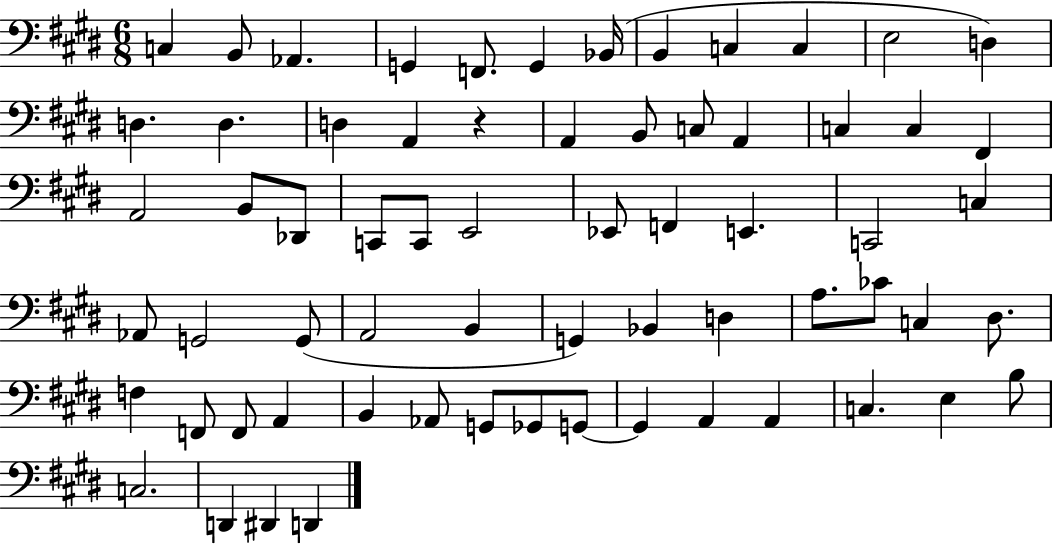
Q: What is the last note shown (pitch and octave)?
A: D2